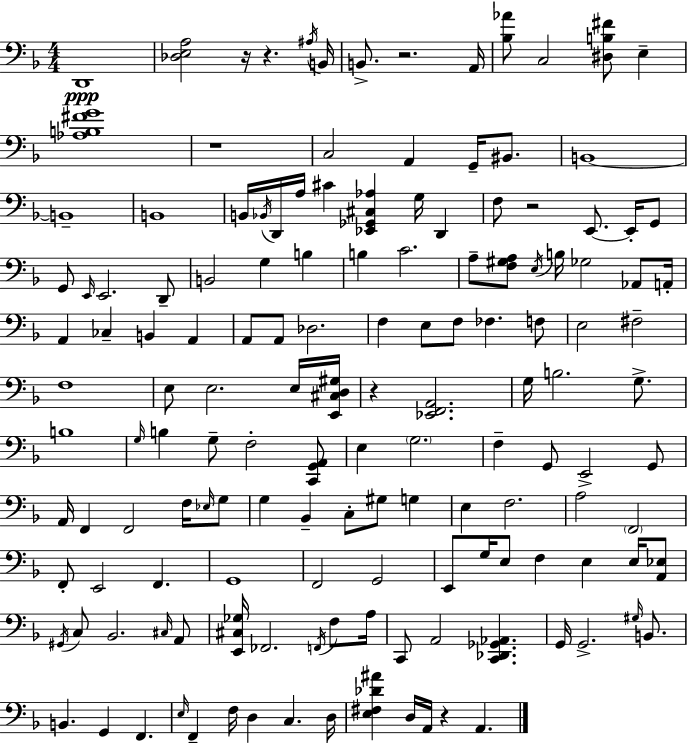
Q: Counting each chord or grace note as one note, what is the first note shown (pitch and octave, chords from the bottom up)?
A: D2